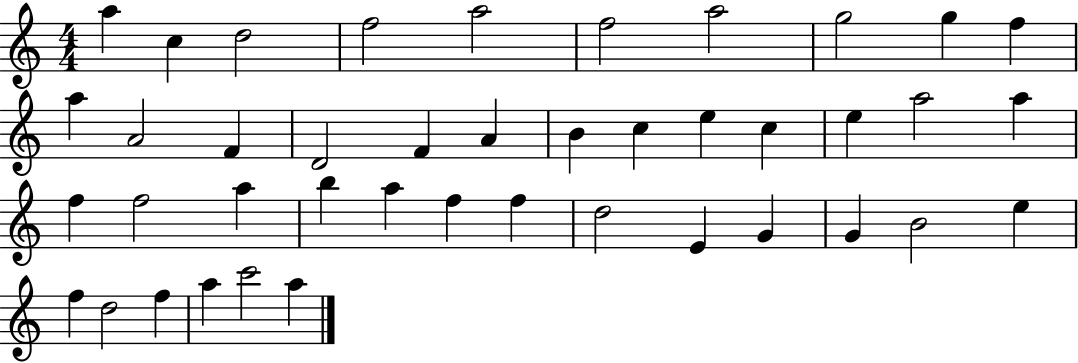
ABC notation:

X:1
T:
M:4/4
L:1/8
K:C
a2 c2 d4 | f4 a4 | f4 a4 | g4 g2 f2 |
a2 A4 F2 | D4 F2 A2 | B2 c2 e2 c2 | e2 a4 a2 |
f2 f4 a2 | b2 a2 f2 f2 | d4 E2 G2 | G2 B4 e2 |
f2 d4 f2 | a2 c'4 a2 |]